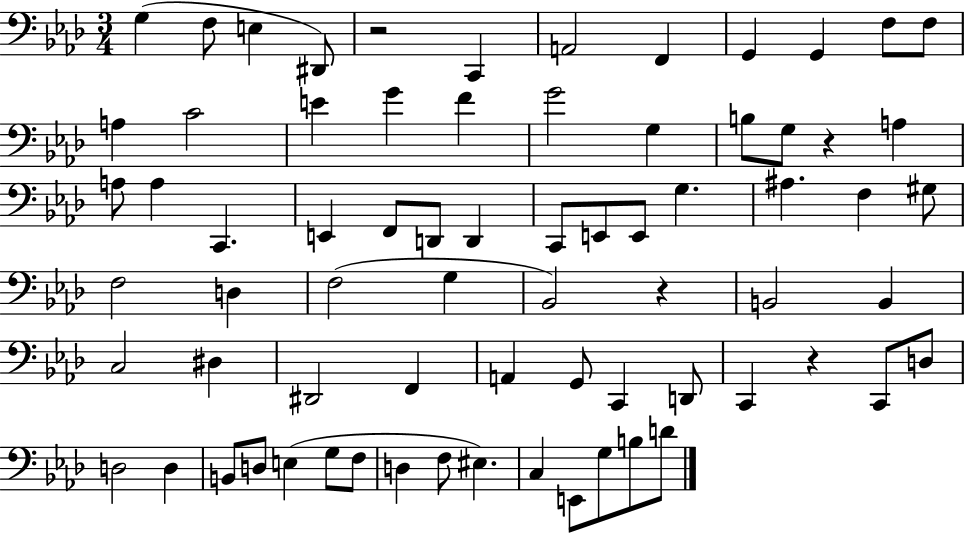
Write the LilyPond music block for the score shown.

{
  \clef bass
  \numericTimeSignature
  \time 3/4
  \key aes \major
  g4( f8 e4 dis,8) | r2 c,4 | a,2 f,4 | g,4 g,4 f8 f8 | \break a4 c'2 | e'4 g'4 f'4 | g'2 g4 | b8 g8 r4 a4 | \break a8 a4 c,4. | e,4 f,8 d,8 d,4 | c,8 e,8 e,8 g4. | ais4. f4 gis8 | \break f2 d4 | f2( g4 | bes,2) r4 | b,2 b,4 | \break c2 dis4 | dis,2 f,4 | a,4 g,8 c,4 d,8 | c,4 r4 c,8 d8 | \break d2 d4 | b,8 d8 e4( g8 f8 | d4 f8 eis4.) | c4 e,8 g8 b8 d'8 | \break \bar "|."
}